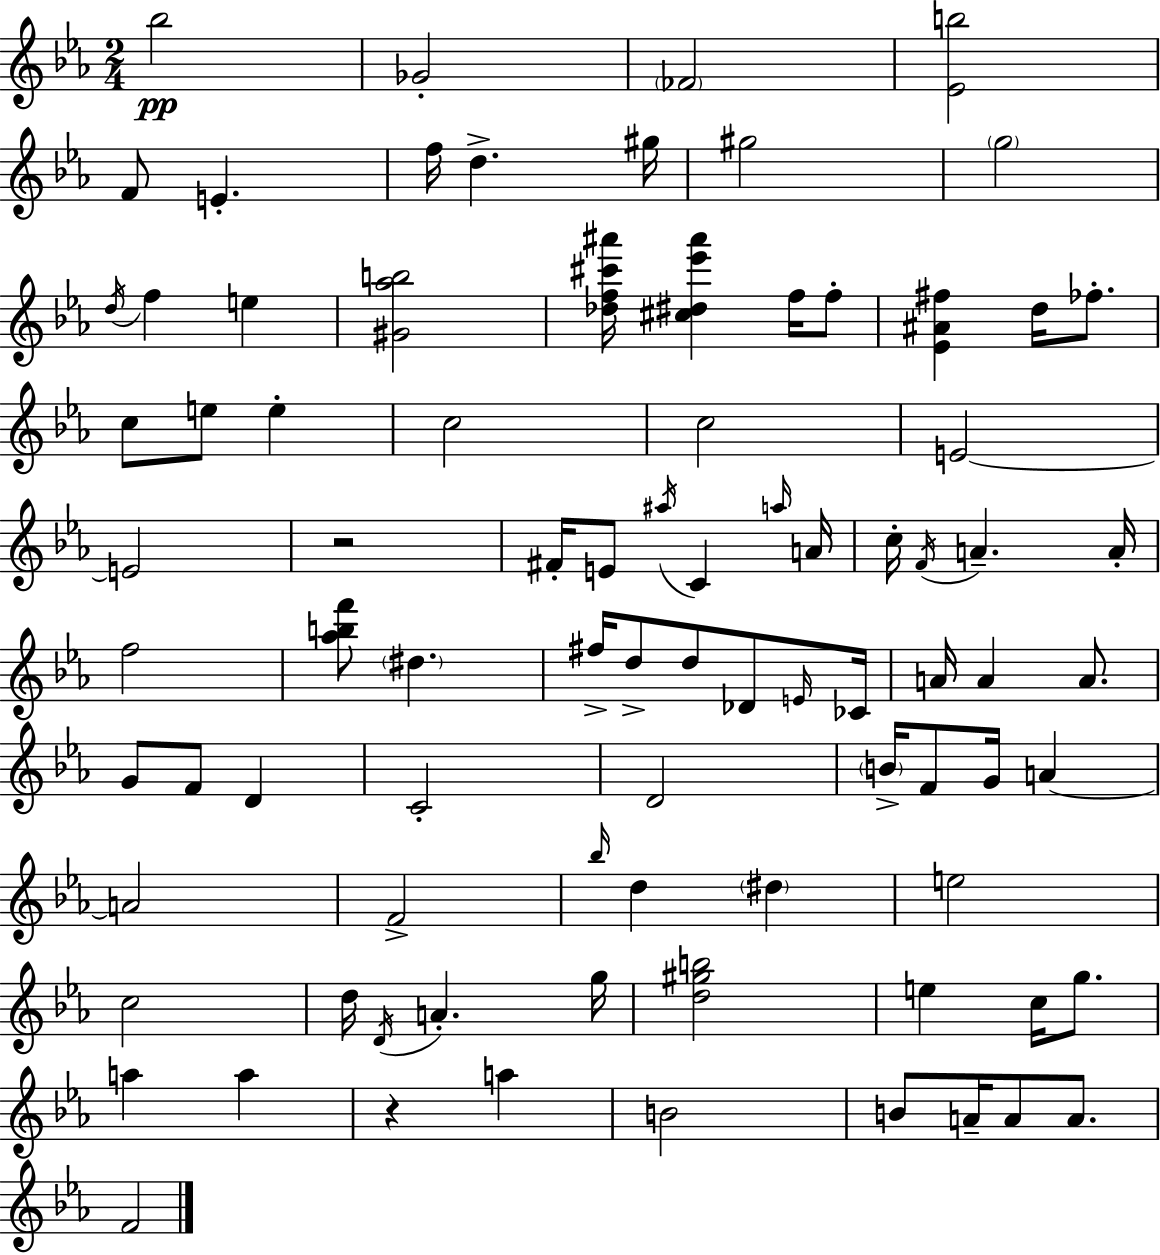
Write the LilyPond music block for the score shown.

{
  \clef treble
  \numericTimeSignature
  \time 2/4
  \key ees \major
  bes''2\pp | ges'2-. | \parenthesize fes'2 | <ees' b''>2 | \break f'8 e'4.-. | f''16 d''4.-> gis''16 | gis''2 | \parenthesize g''2 | \break \acciaccatura { d''16 } f''4 e''4 | <gis' aes'' b''>2 | <des'' f'' cis''' ais'''>16 <cis'' dis'' ees''' ais'''>4 f''16 f''8-. | <ees' ais' fis''>4 d''16 fes''8.-. | \break c''8 e''8 e''4-. | c''2 | c''2 | e'2~ | \break e'2 | r2 | fis'16-. e'8 \acciaccatura { ais''16 } c'4 \grace { a''16 } a'16 | c''16-. \acciaccatura { f'16 } a'4.-- a'16-. | \break f''2 | <aes'' b'' f'''>8 \parenthesize dis''4. | fis''16-> d''8-> d''8 des'8 \grace { e'16 } ces'16 | a'16 a'4 a'8. | \break g'8 f'8 d'4 | c'2-. | d'2 | \parenthesize b'16-> f'8 g'16 a'4~ | \break a'2 | f'2-> | \grace { bes''16 } d''4 \parenthesize dis''4 | e''2 | \break c''2 | d''16 \acciaccatura { d'16 } a'4.-. g''16 | <d'' gis'' b''>2 | e''4 c''16 g''8. | \break a''4 a''4 | r4 a''4 | b'2 | b'8 a'16-- a'8 a'8. | \break f'2 | \bar "|."
}